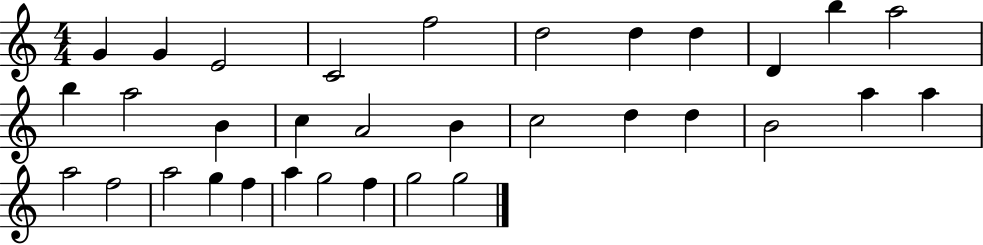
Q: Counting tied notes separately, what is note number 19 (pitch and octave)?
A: D5